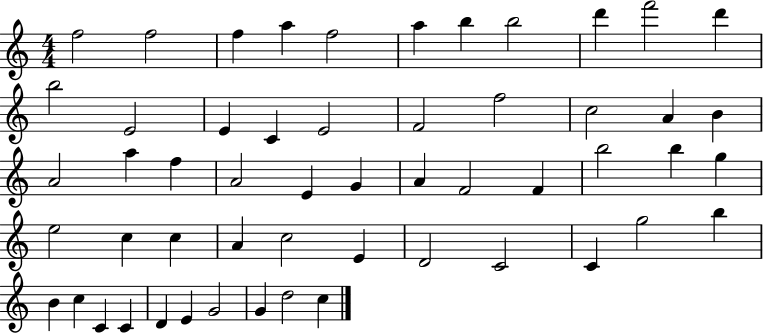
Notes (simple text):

F5/h F5/h F5/q A5/q F5/h A5/q B5/q B5/h D6/q F6/h D6/q B5/h E4/h E4/q C4/q E4/h F4/h F5/h C5/h A4/q B4/q A4/h A5/q F5/q A4/h E4/q G4/q A4/q F4/h F4/q B5/h B5/q G5/q E5/h C5/q C5/q A4/q C5/h E4/q D4/h C4/h C4/q G5/h B5/q B4/q C5/q C4/q C4/q D4/q E4/q G4/h G4/q D5/h C5/q